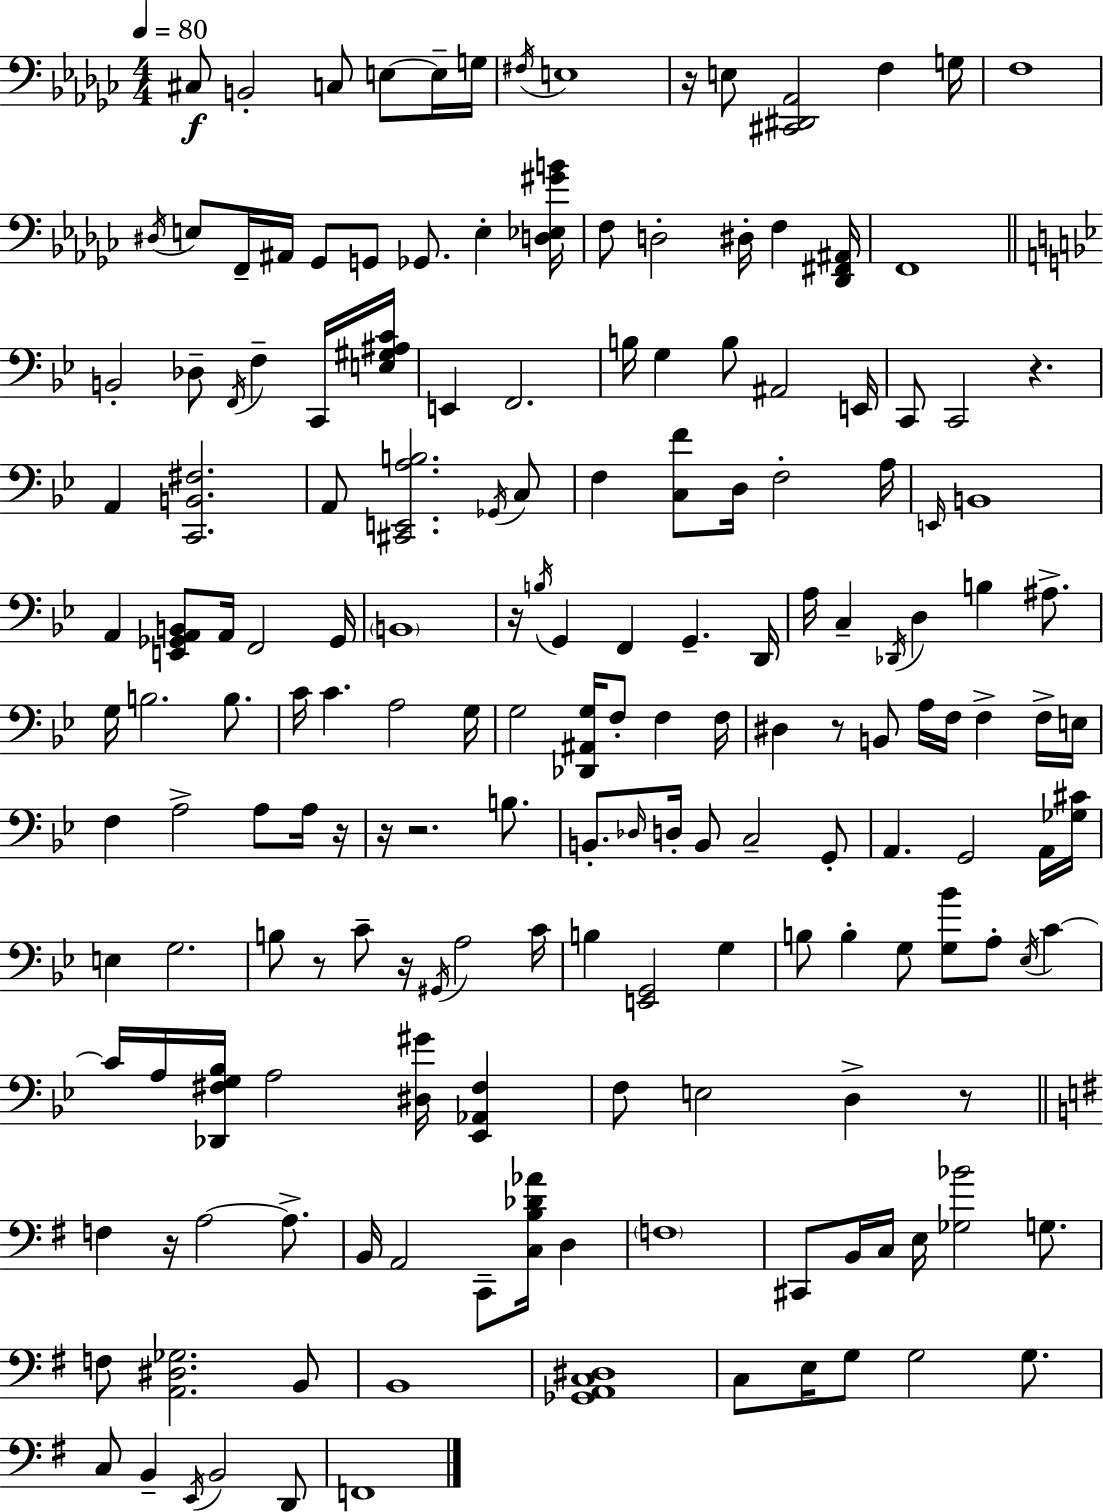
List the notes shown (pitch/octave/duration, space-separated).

C#3/e B2/h C3/e E3/e E3/s G3/s {F#3/s} E3/w R/s E3/e [C#2,D#2,Ab2]/h F3/q G3/s F3/w {D#3/s} E3/e F2/s A#2/s Gb2/e G2/e Gb2/e. E3/q [D3,Eb3,G#4,B4]/s F3/e D3/h D#3/s F3/q [Db2,F#2,A#2]/s F2/w B2/h Db3/e {F2/s} F3/q C2/s [E3,G#3,A#3,C4]/s E2/q F2/h. B3/s G3/q B3/e A#2/h E2/s C2/e C2/h R/q. A2/q [C2,B2,F#3]/h. A2/e [C#2,E2,A3,B3]/h. {Gb2/s} C3/e F3/q [C3,F4]/e D3/s F3/h A3/s {E2/s} B2/w A2/q [E2,Gb2,A2,B2]/e A2/s F2/h Gb2/s B2/w R/s {B3/s} G2/q F2/q G2/q. D2/s A3/s C3/q {Db2/s} D3/q B3/q A#3/e. G3/s B3/h. B3/e. C4/s C4/q. A3/h G3/s G3/h [Db2,A#2,G3]/s F3/e F3/q F3/s D#3/q R/e B2/e A3/s F3/s F3/q F3/s E3/s F3/q A3/h A3/e A3/s R/s R/s R/h. B3/e. B2/e. {Db3/s} D3/s B2/e C3/h G2/e A2/q. G2/h A2/s [Gb3,C#4]/s E3/q G3/h. B3/e R/e C4/e R/s {G#2/s} A3/h C4/s B3/q [E2,G2]/h G3/q B3/e B3/q G3/e [G3,Bb4]/e A3/e {Eb3/s} C4/q C4/s A3/s [Db2,F#3,G3,Bb3]/s A3/h [D#3,G#4]/s [Eb2,Ab2,F#3]/q F3/e E3/h D3/q R/e F3/q R/s A3/h A3/e. B2/s A2/h C2/e [C3,B3,Db4,Ab4]/s D3/q F3/w C#2/e B2/s C3/s E3/s [Gb3,Bb4]/h G3/e. F3/e [A2,D#3,Gb3]/h. B2/e B2/w [Gb2,A2,C3,D#3]/w C3/e E3/s G3/e G3/h G3/e. C3/e B2/q {E2/s} B2/h D2/e F2/w